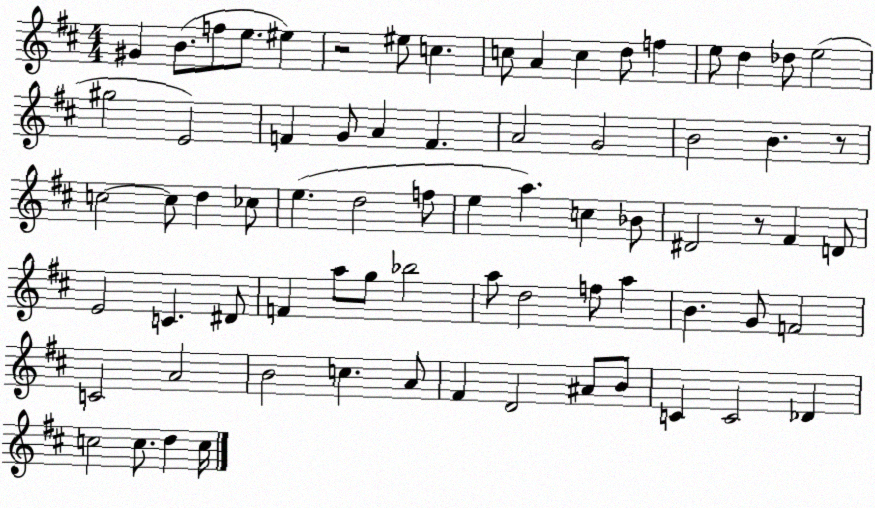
X:1
T:
M:4/4
L:1/8
K:D
^G2 (B3/2 =f e3/2 ^e2) | z4 ^e =c3 | =c A2 =c2 d =f2 | e d2 _d (e4 |
^g4 E4) | =F2 G A2 =F3 | A4 G4 | B4 B3 z |
=c4- =c d2 _c | (e3 d4 =f | e2 a3) =c2 _B | ^D4 z F2 =D |
E4 =C3 ^D | =F2 a g _b4 | a d4 =f a2 | B3 G =F4 |
=C4 A4 | B4 =c3 A | F2 D4 ^A B | =C2 =C4 _D2 |
=c4 =c3/2 d2 =c/2 |]